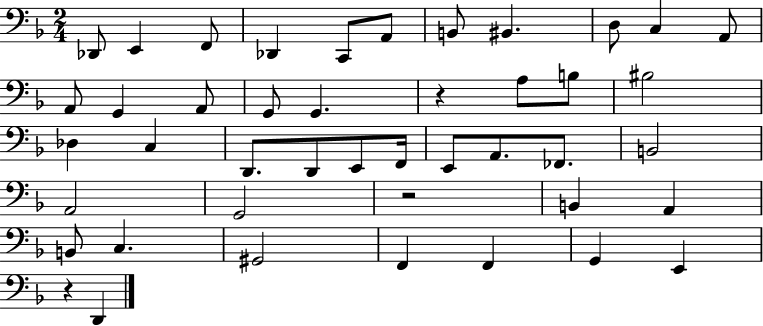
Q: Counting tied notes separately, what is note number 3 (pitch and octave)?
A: F2